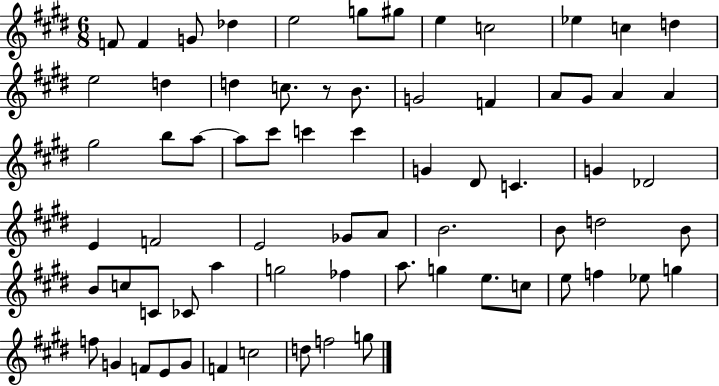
{
  \clef treble
  \numericTimeSignature
  \time 6/8
  \key e \major
  f'8 f'4 g'8 des''4 | e''2 g''8 gis''8 | e''4 c''2 | ees''4 c''4 d''4 | \break e''2 d''4 | d''4 c''8. r8 b'8. | g'2 f'4 | a'8 gis'8 a'4 a'4 | \break gis''2 b''8 a''8~ | a''8 cis'''8 c'''4 c'''4 | g'4 dis'8 c'4. | g'4 des'2 | \break e'4 f'2 | e'2 ges'8 a'8 | b'2. | b'8 d''2 b'8 | \break b'8 c''8 c'8 ces'8 a''4 | g''2 fes''4 | a''8. g''4 e''8. c''8 | e''8 f''4 ees''8 g''4 | \break f''8 g'4 f'8 e'8 g'8 | f'4 c''2 | d''8 f''2 g''8 | \bar "|."
}